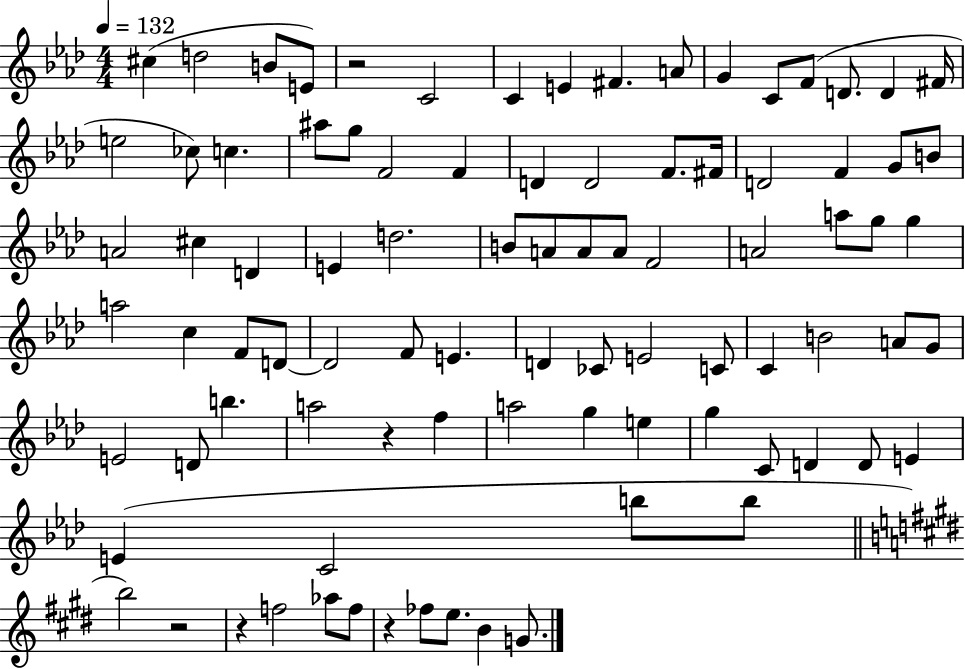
{
  \clef treble
  \numericTimeSignature
  \time 4/4
  \key aes \major
  \tempo 4 = 132
  cis''4( d''2 b'8 e'8) | r2 c'2 | c'4 e'4 fis'4. a'8 | g'4 c'8 f'8( d'8. d'4 fis'16 | \break e''2 ces''8) c''4. | ais''8 g''8 f'2 f'4 | d'4 d'2 f'8. fis'16 | d'2 f'4 g'8 b'8 | \break a'2 cis''4 d'4 | e'4 d''2. | b'8 a'8 a'8 a'8 f'2 | a'2 a''8 g''8 g''4 | \break a''2 c''4 f'8 d'8~ | d'2 f'8 e'4. | d'4 ces'8 e'2 c'8 | c'4 b'2 a'8 g'8 | \break e'2 d'8 b''4. | a''2 r4 f''4 | a''2 g''4 e''4 | g''4 c'8 d'4 d'8 e'4 | \break e'4( c'2 b''8 b''8 | \bar "||" \break \key e \major b''2) r2 | r4 f''2 aes''8 f''8 | r4 fes''8 e''8. b'4 g'8. | \bar "|."
}